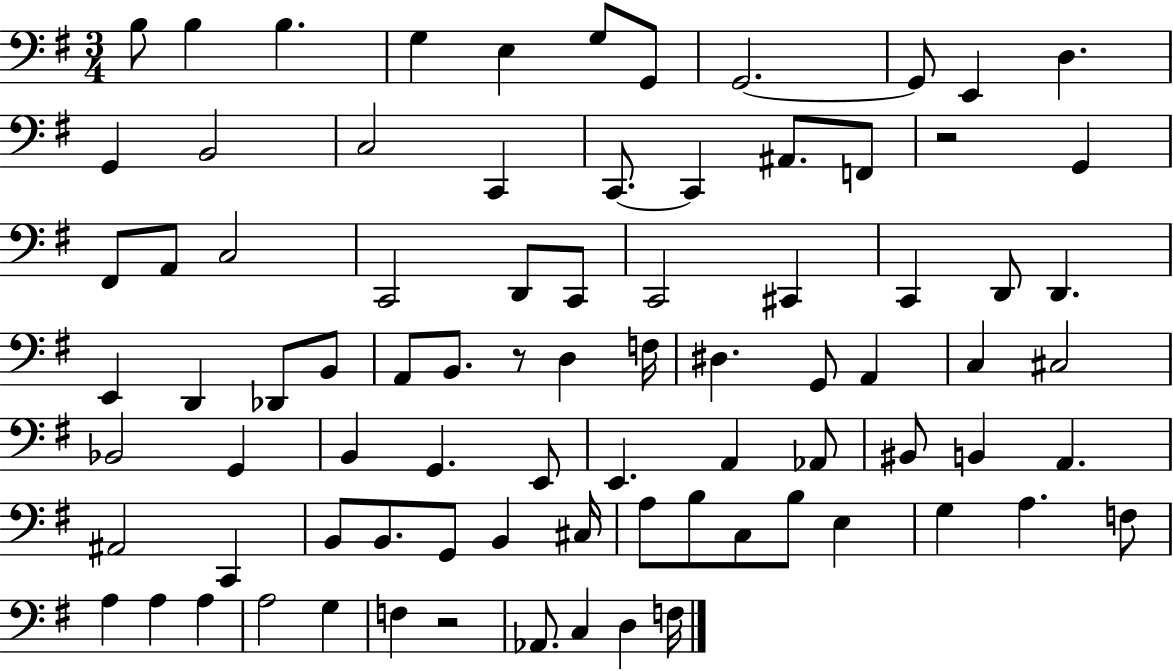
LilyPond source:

{
  \clef bass
  \numericTimeSignature
  \time 3/4
  \key g \major
  b8 b4 b4. | g4 e4 g8 g,8 | g,2.~ | g,8 e,4 d4. | \break g,4 b,2 | c2 c,4 | c,8.~ c,4 ais,8. f,8 | r2 g,4 | \break fis,8 a,8 c2 | c,2 d,8 c,8 | c,2 cis,4 | c,4 d,8 d,4. | \break e,4 d,4 des,8 b,8 | a,8 b,8. r8 d4 f16 | dis4. g,8 a,4 | c4 cis2 | \break bes,2 g,4 | b,4 g,4. e,8 | e,4. a,4 aes,8 | bis,8 b,4 a,4. | \break ais,2 c,4 | b,8 b,8. g,8 b,4 cis16 | a8 b8 c8 b8 e4 | g4 a4. f8 | \break a4 a4 a4 | a2 g4 | f4 r2 | aes,8. c4 d4 f16 | \break \bar "|."
}